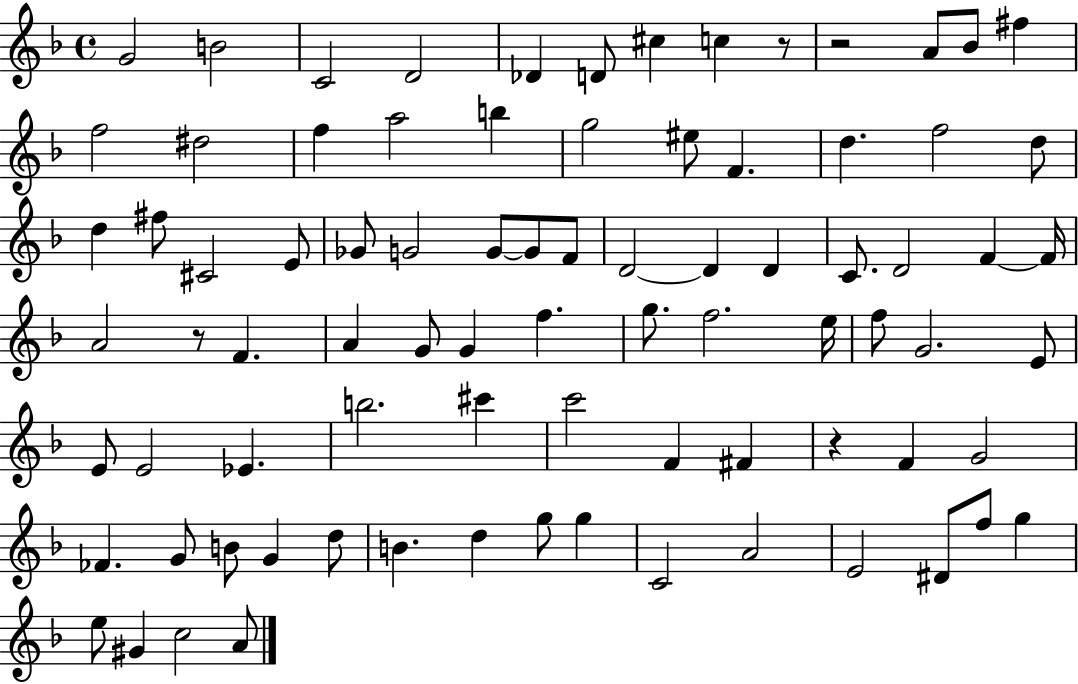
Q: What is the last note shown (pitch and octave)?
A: A4